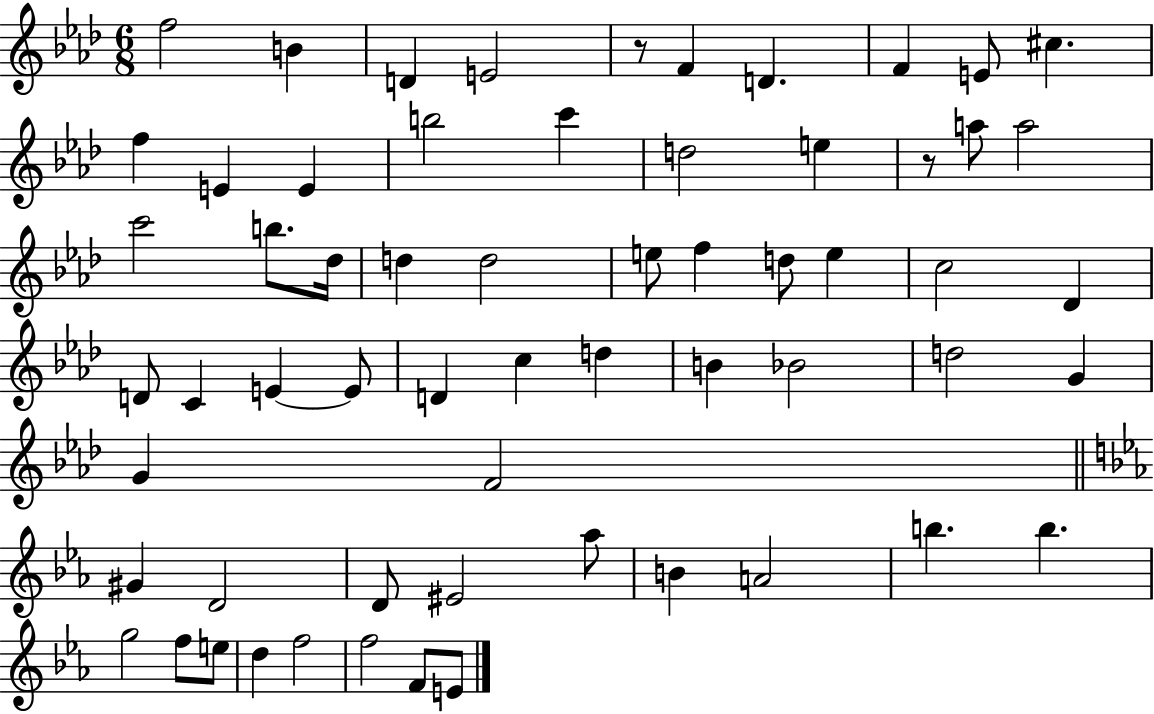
F5/h B4/q D4/q E4/h R/e F4/q D4/q. F4/q E4/e C#5/q. F5/q E4/q E4/q B5/h C6/q D5/h E5/q R/e A5/e A5/h C6/h B5/e. Db5/s D5/q D5/h E5/e F5/q D5/e E5/q C5/h Db4/q D4/e C4/q E4/q E4/e D4/q C5/q D5/q B4/q Bb4/h D5/h G4/q G4/q F4/h G#4/q D4/h D4/e E#4/h Ab5/e B4/q A4/h B5/q. B5/q. G5/h F5/e E5/e D5/q F5/h F5/h F4/e E4/e